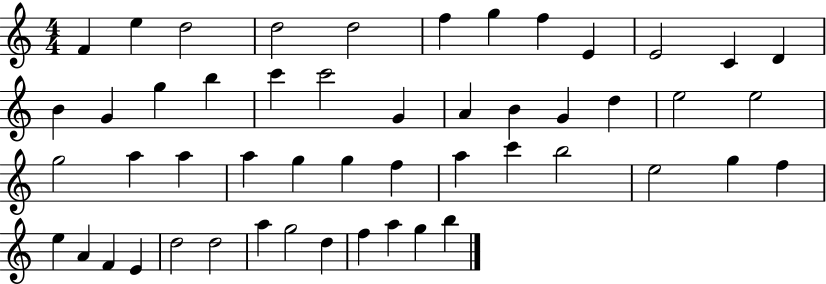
F4/q E5/q D5/h D5/h D5/h F5/q G5/q F5/q E4/q E4/h C4/q D4/q B4/q G4/q G5/q B5/q C6/q C6/h G4/q A4/q B4/q G4/q D5/q E5/h E5/h G5/h A5/q A5/q A5/q G5/q G5/q F5/q A5/q C6/q B5/h E5/h G5/q F5/q E5/q A4/q F4/q E4/q D5/h D5/h A5/q G5/h D5/q F5/q A5/q G5/q B5/q